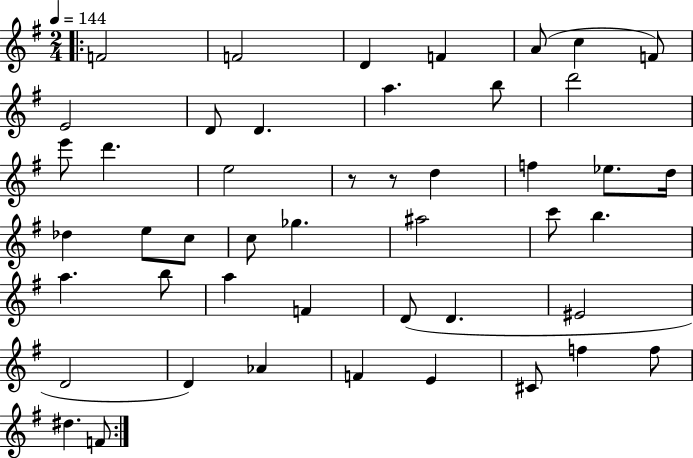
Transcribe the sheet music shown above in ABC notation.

X:1
T:
M:2/4
L:1/8
Q:1/4=144
K:G
|: =F4 | =F4 | D2 =F2 | (A c2 =F) |
E4 | D D3 | a3 b | d'4 |
e' d'3 | e4 | z z d2 | =f2 _e3/2 d/2 |
_d2 e c | c _g3 | ^a4 | c' b3 |
a3 b | a2 =F2 | (D D3 | ^E4 |
D4 | D2) _A2 | =F2 E2 | ^C =f2 =f |
^d3 =F :|